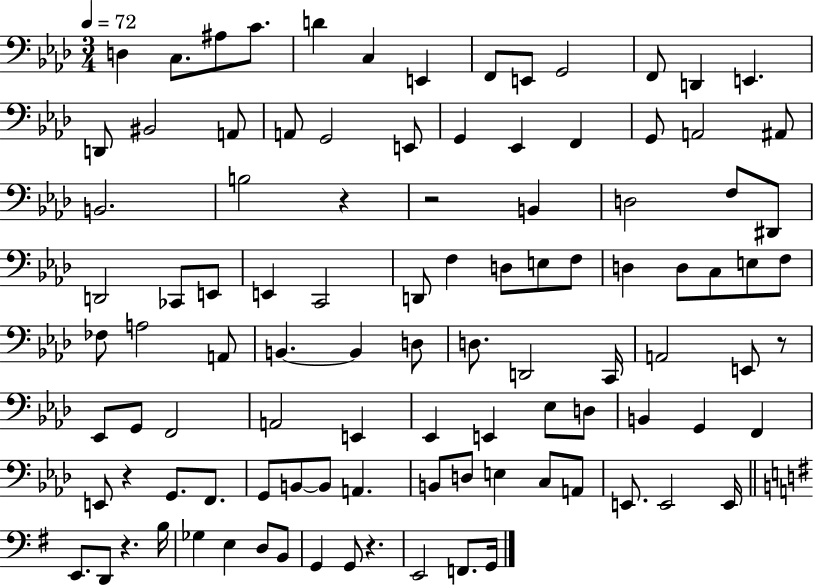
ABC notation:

X:1
T:
M:3/4
L:1/8
Q:1/4=72
K:Ab clef=bass
=D,2 C,3/2 ^A, C3/2 | =D2 C,2 =E,,2 | F,, =E,, G,,4 | F,, =D,,2 =E,,3 |
=D,, ^B,,4 =A,, | =A,, G,,4 =E,, | G,,2 E,,2 F,,2 | G,, =A,,4 ^A,, |
=B,,6 | =B,4 z2 | z4 =B,,2 | =D,4 F, ^D,, |
=D,,4 _C,, =E,, | =E,,2 C,,4 | =D,, F,2 =D, =E, F, | =D,2 =D, C, =E, F, |
_F, =A,4 =A,, | =B,,3- =B,,2 =D, | =D,3/2 =D,,4 C,,/2 | =A,,4 =E,, z |
E,, G,, F,,4 | =A,,4 =E,,2 | E,,2 =E,,2 _E, =D, | =B,,2 G,,2 F,,2 |
=E,, z2 G,,3/2 F,,3/2 | G,, =B,,- =B,, =A,,3 | =B,, =D, =E,2 C, =A,, | =E,,3/2 =E,,4 =E,,/2 ||
K:G clef=bass
E,,3/2 D,, z3 B,/2 | _G,2 E,2 D, B,, | G,,2 G,, z3 | E,,4 =F,,3/2 G,,/2 |]